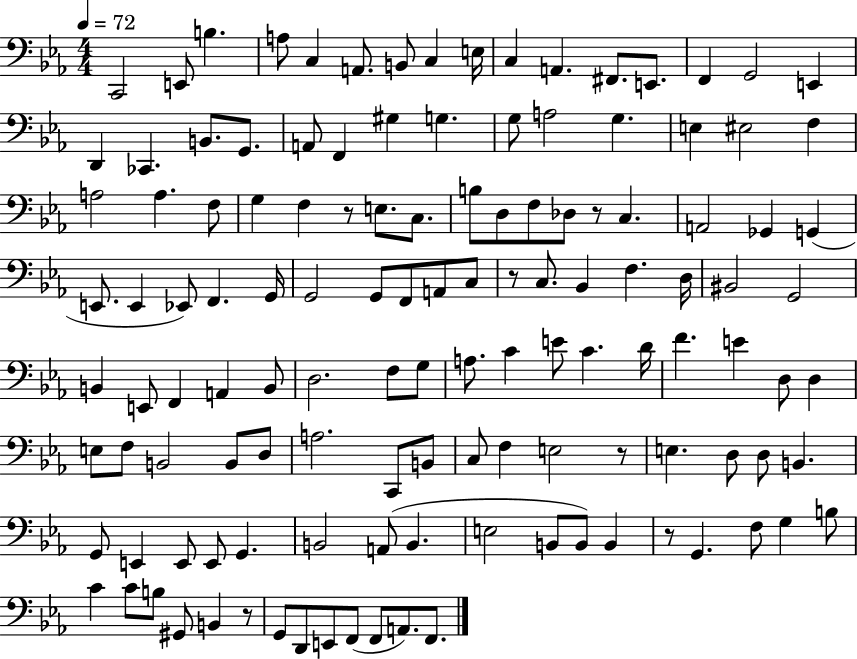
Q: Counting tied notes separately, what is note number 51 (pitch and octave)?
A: G2